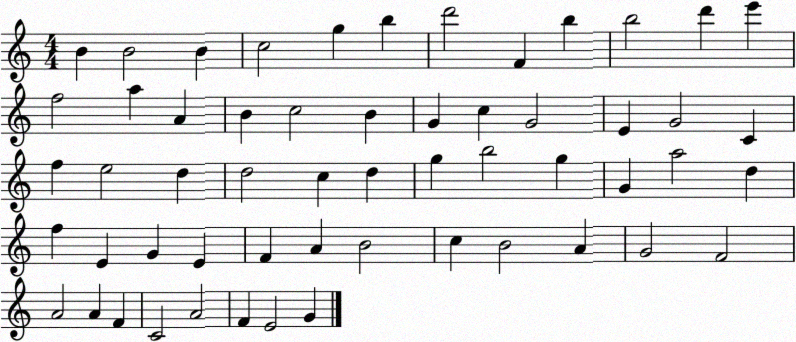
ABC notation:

X:1
T:
M:4/4
L:1/8
K:C
B2 B4 B2 | c4 g2 b2 | d'4 F2 b2 | b4 d'2 e'2 |
f4 a2 A2 | B2 c4 B2 | G2 c2 G4 | E2 G4 C2 |
f2 e4 d2 | d4 c2 d2 | g2 b4 g2 | G2 a4 d2 |
f2 E2 G2 E2 | F2 A2 B4 | c2 B4 A2 | G4 F4 |
A4 A2 F2 | C4 A4 | F2 E4 G2 |]